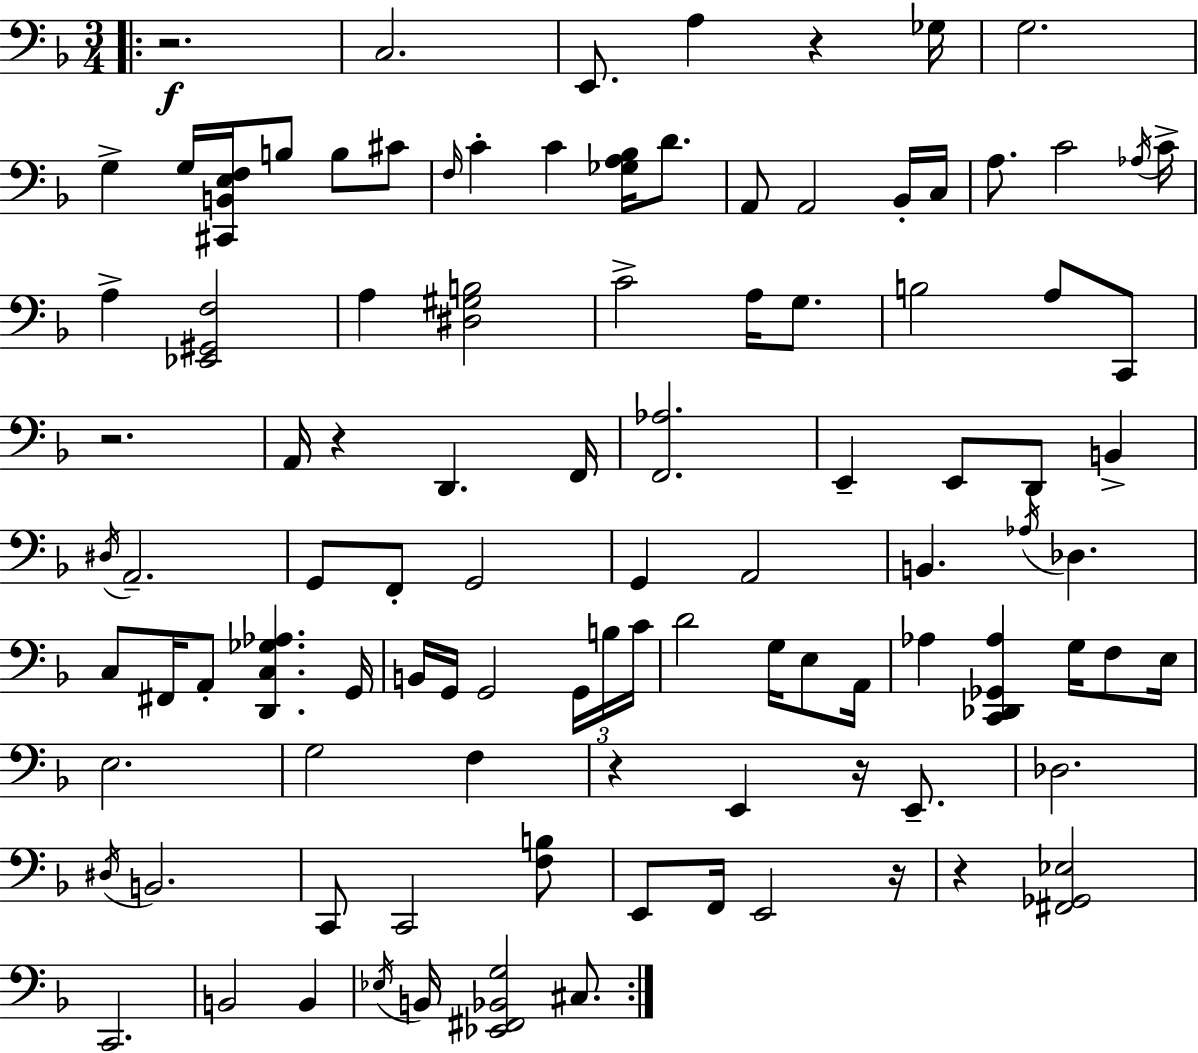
X:1
T:
M:3/4
L:1/8
K:F clef=bass
|: !f!z6 | C,6 | E,,3/2 A,2 z2 _G,/2 | G,6 |
!accent!G,2 G,/2 [^C,,=B,,E,F,]/2 =B, =B, ^C | {F,/2} .C2 C2 [_G,A,B,]/2 D3/2 | A,, A,,4 .B,,/2 C,/2 | A,3/2 C4 {/_A,/2} !accent!C/2 |
!accent!A,2 [_E,,^G,,F,]4 | A,2 [^D,^G,=B,]4 | !accent!C4 A,/2 G,3/2 | =B,4 A, C,, |
z6 | A,,/2 z2 D,,3 F,,/2 | [F,,_A,]6 | !tenuto!E,,2 E,, D,, !accent!=B,,2 |
{/^D,/2} !tenuto!A,,6 | G,, .F,, G,,4 | G,,2 A,,4 | =B,,3 {/_A,/2} _D,3 |
C, ^F,,/2 .A,, [D,,C,_G,_A,]3 =G,,/2 | =B,,/2 G,,/2 G,,4 (3G,,/2 =B,/2 C/2 | D4 G,/2 E, A,,/2 | _A,2 [C,,_D,,_G,,_A,]2 =G,/2 F, E,/2 |
E,6 | G,4 F,2 | z2 E,,2 z/2 !tenuto!E,,3/2 | _D,6 |
{/^D,/2} =B,,6 | C,, C,,4 [F,=B,] | E,, F,,/2 E,,4 z/2 | z2 [^F,,_G,,_E,]4 |
C,,6 | =B,,4 =B,,2 | {/_E,/2} =B,,/2 [_E,,^F,,_B,,G,]4 ^C,3/2 :|